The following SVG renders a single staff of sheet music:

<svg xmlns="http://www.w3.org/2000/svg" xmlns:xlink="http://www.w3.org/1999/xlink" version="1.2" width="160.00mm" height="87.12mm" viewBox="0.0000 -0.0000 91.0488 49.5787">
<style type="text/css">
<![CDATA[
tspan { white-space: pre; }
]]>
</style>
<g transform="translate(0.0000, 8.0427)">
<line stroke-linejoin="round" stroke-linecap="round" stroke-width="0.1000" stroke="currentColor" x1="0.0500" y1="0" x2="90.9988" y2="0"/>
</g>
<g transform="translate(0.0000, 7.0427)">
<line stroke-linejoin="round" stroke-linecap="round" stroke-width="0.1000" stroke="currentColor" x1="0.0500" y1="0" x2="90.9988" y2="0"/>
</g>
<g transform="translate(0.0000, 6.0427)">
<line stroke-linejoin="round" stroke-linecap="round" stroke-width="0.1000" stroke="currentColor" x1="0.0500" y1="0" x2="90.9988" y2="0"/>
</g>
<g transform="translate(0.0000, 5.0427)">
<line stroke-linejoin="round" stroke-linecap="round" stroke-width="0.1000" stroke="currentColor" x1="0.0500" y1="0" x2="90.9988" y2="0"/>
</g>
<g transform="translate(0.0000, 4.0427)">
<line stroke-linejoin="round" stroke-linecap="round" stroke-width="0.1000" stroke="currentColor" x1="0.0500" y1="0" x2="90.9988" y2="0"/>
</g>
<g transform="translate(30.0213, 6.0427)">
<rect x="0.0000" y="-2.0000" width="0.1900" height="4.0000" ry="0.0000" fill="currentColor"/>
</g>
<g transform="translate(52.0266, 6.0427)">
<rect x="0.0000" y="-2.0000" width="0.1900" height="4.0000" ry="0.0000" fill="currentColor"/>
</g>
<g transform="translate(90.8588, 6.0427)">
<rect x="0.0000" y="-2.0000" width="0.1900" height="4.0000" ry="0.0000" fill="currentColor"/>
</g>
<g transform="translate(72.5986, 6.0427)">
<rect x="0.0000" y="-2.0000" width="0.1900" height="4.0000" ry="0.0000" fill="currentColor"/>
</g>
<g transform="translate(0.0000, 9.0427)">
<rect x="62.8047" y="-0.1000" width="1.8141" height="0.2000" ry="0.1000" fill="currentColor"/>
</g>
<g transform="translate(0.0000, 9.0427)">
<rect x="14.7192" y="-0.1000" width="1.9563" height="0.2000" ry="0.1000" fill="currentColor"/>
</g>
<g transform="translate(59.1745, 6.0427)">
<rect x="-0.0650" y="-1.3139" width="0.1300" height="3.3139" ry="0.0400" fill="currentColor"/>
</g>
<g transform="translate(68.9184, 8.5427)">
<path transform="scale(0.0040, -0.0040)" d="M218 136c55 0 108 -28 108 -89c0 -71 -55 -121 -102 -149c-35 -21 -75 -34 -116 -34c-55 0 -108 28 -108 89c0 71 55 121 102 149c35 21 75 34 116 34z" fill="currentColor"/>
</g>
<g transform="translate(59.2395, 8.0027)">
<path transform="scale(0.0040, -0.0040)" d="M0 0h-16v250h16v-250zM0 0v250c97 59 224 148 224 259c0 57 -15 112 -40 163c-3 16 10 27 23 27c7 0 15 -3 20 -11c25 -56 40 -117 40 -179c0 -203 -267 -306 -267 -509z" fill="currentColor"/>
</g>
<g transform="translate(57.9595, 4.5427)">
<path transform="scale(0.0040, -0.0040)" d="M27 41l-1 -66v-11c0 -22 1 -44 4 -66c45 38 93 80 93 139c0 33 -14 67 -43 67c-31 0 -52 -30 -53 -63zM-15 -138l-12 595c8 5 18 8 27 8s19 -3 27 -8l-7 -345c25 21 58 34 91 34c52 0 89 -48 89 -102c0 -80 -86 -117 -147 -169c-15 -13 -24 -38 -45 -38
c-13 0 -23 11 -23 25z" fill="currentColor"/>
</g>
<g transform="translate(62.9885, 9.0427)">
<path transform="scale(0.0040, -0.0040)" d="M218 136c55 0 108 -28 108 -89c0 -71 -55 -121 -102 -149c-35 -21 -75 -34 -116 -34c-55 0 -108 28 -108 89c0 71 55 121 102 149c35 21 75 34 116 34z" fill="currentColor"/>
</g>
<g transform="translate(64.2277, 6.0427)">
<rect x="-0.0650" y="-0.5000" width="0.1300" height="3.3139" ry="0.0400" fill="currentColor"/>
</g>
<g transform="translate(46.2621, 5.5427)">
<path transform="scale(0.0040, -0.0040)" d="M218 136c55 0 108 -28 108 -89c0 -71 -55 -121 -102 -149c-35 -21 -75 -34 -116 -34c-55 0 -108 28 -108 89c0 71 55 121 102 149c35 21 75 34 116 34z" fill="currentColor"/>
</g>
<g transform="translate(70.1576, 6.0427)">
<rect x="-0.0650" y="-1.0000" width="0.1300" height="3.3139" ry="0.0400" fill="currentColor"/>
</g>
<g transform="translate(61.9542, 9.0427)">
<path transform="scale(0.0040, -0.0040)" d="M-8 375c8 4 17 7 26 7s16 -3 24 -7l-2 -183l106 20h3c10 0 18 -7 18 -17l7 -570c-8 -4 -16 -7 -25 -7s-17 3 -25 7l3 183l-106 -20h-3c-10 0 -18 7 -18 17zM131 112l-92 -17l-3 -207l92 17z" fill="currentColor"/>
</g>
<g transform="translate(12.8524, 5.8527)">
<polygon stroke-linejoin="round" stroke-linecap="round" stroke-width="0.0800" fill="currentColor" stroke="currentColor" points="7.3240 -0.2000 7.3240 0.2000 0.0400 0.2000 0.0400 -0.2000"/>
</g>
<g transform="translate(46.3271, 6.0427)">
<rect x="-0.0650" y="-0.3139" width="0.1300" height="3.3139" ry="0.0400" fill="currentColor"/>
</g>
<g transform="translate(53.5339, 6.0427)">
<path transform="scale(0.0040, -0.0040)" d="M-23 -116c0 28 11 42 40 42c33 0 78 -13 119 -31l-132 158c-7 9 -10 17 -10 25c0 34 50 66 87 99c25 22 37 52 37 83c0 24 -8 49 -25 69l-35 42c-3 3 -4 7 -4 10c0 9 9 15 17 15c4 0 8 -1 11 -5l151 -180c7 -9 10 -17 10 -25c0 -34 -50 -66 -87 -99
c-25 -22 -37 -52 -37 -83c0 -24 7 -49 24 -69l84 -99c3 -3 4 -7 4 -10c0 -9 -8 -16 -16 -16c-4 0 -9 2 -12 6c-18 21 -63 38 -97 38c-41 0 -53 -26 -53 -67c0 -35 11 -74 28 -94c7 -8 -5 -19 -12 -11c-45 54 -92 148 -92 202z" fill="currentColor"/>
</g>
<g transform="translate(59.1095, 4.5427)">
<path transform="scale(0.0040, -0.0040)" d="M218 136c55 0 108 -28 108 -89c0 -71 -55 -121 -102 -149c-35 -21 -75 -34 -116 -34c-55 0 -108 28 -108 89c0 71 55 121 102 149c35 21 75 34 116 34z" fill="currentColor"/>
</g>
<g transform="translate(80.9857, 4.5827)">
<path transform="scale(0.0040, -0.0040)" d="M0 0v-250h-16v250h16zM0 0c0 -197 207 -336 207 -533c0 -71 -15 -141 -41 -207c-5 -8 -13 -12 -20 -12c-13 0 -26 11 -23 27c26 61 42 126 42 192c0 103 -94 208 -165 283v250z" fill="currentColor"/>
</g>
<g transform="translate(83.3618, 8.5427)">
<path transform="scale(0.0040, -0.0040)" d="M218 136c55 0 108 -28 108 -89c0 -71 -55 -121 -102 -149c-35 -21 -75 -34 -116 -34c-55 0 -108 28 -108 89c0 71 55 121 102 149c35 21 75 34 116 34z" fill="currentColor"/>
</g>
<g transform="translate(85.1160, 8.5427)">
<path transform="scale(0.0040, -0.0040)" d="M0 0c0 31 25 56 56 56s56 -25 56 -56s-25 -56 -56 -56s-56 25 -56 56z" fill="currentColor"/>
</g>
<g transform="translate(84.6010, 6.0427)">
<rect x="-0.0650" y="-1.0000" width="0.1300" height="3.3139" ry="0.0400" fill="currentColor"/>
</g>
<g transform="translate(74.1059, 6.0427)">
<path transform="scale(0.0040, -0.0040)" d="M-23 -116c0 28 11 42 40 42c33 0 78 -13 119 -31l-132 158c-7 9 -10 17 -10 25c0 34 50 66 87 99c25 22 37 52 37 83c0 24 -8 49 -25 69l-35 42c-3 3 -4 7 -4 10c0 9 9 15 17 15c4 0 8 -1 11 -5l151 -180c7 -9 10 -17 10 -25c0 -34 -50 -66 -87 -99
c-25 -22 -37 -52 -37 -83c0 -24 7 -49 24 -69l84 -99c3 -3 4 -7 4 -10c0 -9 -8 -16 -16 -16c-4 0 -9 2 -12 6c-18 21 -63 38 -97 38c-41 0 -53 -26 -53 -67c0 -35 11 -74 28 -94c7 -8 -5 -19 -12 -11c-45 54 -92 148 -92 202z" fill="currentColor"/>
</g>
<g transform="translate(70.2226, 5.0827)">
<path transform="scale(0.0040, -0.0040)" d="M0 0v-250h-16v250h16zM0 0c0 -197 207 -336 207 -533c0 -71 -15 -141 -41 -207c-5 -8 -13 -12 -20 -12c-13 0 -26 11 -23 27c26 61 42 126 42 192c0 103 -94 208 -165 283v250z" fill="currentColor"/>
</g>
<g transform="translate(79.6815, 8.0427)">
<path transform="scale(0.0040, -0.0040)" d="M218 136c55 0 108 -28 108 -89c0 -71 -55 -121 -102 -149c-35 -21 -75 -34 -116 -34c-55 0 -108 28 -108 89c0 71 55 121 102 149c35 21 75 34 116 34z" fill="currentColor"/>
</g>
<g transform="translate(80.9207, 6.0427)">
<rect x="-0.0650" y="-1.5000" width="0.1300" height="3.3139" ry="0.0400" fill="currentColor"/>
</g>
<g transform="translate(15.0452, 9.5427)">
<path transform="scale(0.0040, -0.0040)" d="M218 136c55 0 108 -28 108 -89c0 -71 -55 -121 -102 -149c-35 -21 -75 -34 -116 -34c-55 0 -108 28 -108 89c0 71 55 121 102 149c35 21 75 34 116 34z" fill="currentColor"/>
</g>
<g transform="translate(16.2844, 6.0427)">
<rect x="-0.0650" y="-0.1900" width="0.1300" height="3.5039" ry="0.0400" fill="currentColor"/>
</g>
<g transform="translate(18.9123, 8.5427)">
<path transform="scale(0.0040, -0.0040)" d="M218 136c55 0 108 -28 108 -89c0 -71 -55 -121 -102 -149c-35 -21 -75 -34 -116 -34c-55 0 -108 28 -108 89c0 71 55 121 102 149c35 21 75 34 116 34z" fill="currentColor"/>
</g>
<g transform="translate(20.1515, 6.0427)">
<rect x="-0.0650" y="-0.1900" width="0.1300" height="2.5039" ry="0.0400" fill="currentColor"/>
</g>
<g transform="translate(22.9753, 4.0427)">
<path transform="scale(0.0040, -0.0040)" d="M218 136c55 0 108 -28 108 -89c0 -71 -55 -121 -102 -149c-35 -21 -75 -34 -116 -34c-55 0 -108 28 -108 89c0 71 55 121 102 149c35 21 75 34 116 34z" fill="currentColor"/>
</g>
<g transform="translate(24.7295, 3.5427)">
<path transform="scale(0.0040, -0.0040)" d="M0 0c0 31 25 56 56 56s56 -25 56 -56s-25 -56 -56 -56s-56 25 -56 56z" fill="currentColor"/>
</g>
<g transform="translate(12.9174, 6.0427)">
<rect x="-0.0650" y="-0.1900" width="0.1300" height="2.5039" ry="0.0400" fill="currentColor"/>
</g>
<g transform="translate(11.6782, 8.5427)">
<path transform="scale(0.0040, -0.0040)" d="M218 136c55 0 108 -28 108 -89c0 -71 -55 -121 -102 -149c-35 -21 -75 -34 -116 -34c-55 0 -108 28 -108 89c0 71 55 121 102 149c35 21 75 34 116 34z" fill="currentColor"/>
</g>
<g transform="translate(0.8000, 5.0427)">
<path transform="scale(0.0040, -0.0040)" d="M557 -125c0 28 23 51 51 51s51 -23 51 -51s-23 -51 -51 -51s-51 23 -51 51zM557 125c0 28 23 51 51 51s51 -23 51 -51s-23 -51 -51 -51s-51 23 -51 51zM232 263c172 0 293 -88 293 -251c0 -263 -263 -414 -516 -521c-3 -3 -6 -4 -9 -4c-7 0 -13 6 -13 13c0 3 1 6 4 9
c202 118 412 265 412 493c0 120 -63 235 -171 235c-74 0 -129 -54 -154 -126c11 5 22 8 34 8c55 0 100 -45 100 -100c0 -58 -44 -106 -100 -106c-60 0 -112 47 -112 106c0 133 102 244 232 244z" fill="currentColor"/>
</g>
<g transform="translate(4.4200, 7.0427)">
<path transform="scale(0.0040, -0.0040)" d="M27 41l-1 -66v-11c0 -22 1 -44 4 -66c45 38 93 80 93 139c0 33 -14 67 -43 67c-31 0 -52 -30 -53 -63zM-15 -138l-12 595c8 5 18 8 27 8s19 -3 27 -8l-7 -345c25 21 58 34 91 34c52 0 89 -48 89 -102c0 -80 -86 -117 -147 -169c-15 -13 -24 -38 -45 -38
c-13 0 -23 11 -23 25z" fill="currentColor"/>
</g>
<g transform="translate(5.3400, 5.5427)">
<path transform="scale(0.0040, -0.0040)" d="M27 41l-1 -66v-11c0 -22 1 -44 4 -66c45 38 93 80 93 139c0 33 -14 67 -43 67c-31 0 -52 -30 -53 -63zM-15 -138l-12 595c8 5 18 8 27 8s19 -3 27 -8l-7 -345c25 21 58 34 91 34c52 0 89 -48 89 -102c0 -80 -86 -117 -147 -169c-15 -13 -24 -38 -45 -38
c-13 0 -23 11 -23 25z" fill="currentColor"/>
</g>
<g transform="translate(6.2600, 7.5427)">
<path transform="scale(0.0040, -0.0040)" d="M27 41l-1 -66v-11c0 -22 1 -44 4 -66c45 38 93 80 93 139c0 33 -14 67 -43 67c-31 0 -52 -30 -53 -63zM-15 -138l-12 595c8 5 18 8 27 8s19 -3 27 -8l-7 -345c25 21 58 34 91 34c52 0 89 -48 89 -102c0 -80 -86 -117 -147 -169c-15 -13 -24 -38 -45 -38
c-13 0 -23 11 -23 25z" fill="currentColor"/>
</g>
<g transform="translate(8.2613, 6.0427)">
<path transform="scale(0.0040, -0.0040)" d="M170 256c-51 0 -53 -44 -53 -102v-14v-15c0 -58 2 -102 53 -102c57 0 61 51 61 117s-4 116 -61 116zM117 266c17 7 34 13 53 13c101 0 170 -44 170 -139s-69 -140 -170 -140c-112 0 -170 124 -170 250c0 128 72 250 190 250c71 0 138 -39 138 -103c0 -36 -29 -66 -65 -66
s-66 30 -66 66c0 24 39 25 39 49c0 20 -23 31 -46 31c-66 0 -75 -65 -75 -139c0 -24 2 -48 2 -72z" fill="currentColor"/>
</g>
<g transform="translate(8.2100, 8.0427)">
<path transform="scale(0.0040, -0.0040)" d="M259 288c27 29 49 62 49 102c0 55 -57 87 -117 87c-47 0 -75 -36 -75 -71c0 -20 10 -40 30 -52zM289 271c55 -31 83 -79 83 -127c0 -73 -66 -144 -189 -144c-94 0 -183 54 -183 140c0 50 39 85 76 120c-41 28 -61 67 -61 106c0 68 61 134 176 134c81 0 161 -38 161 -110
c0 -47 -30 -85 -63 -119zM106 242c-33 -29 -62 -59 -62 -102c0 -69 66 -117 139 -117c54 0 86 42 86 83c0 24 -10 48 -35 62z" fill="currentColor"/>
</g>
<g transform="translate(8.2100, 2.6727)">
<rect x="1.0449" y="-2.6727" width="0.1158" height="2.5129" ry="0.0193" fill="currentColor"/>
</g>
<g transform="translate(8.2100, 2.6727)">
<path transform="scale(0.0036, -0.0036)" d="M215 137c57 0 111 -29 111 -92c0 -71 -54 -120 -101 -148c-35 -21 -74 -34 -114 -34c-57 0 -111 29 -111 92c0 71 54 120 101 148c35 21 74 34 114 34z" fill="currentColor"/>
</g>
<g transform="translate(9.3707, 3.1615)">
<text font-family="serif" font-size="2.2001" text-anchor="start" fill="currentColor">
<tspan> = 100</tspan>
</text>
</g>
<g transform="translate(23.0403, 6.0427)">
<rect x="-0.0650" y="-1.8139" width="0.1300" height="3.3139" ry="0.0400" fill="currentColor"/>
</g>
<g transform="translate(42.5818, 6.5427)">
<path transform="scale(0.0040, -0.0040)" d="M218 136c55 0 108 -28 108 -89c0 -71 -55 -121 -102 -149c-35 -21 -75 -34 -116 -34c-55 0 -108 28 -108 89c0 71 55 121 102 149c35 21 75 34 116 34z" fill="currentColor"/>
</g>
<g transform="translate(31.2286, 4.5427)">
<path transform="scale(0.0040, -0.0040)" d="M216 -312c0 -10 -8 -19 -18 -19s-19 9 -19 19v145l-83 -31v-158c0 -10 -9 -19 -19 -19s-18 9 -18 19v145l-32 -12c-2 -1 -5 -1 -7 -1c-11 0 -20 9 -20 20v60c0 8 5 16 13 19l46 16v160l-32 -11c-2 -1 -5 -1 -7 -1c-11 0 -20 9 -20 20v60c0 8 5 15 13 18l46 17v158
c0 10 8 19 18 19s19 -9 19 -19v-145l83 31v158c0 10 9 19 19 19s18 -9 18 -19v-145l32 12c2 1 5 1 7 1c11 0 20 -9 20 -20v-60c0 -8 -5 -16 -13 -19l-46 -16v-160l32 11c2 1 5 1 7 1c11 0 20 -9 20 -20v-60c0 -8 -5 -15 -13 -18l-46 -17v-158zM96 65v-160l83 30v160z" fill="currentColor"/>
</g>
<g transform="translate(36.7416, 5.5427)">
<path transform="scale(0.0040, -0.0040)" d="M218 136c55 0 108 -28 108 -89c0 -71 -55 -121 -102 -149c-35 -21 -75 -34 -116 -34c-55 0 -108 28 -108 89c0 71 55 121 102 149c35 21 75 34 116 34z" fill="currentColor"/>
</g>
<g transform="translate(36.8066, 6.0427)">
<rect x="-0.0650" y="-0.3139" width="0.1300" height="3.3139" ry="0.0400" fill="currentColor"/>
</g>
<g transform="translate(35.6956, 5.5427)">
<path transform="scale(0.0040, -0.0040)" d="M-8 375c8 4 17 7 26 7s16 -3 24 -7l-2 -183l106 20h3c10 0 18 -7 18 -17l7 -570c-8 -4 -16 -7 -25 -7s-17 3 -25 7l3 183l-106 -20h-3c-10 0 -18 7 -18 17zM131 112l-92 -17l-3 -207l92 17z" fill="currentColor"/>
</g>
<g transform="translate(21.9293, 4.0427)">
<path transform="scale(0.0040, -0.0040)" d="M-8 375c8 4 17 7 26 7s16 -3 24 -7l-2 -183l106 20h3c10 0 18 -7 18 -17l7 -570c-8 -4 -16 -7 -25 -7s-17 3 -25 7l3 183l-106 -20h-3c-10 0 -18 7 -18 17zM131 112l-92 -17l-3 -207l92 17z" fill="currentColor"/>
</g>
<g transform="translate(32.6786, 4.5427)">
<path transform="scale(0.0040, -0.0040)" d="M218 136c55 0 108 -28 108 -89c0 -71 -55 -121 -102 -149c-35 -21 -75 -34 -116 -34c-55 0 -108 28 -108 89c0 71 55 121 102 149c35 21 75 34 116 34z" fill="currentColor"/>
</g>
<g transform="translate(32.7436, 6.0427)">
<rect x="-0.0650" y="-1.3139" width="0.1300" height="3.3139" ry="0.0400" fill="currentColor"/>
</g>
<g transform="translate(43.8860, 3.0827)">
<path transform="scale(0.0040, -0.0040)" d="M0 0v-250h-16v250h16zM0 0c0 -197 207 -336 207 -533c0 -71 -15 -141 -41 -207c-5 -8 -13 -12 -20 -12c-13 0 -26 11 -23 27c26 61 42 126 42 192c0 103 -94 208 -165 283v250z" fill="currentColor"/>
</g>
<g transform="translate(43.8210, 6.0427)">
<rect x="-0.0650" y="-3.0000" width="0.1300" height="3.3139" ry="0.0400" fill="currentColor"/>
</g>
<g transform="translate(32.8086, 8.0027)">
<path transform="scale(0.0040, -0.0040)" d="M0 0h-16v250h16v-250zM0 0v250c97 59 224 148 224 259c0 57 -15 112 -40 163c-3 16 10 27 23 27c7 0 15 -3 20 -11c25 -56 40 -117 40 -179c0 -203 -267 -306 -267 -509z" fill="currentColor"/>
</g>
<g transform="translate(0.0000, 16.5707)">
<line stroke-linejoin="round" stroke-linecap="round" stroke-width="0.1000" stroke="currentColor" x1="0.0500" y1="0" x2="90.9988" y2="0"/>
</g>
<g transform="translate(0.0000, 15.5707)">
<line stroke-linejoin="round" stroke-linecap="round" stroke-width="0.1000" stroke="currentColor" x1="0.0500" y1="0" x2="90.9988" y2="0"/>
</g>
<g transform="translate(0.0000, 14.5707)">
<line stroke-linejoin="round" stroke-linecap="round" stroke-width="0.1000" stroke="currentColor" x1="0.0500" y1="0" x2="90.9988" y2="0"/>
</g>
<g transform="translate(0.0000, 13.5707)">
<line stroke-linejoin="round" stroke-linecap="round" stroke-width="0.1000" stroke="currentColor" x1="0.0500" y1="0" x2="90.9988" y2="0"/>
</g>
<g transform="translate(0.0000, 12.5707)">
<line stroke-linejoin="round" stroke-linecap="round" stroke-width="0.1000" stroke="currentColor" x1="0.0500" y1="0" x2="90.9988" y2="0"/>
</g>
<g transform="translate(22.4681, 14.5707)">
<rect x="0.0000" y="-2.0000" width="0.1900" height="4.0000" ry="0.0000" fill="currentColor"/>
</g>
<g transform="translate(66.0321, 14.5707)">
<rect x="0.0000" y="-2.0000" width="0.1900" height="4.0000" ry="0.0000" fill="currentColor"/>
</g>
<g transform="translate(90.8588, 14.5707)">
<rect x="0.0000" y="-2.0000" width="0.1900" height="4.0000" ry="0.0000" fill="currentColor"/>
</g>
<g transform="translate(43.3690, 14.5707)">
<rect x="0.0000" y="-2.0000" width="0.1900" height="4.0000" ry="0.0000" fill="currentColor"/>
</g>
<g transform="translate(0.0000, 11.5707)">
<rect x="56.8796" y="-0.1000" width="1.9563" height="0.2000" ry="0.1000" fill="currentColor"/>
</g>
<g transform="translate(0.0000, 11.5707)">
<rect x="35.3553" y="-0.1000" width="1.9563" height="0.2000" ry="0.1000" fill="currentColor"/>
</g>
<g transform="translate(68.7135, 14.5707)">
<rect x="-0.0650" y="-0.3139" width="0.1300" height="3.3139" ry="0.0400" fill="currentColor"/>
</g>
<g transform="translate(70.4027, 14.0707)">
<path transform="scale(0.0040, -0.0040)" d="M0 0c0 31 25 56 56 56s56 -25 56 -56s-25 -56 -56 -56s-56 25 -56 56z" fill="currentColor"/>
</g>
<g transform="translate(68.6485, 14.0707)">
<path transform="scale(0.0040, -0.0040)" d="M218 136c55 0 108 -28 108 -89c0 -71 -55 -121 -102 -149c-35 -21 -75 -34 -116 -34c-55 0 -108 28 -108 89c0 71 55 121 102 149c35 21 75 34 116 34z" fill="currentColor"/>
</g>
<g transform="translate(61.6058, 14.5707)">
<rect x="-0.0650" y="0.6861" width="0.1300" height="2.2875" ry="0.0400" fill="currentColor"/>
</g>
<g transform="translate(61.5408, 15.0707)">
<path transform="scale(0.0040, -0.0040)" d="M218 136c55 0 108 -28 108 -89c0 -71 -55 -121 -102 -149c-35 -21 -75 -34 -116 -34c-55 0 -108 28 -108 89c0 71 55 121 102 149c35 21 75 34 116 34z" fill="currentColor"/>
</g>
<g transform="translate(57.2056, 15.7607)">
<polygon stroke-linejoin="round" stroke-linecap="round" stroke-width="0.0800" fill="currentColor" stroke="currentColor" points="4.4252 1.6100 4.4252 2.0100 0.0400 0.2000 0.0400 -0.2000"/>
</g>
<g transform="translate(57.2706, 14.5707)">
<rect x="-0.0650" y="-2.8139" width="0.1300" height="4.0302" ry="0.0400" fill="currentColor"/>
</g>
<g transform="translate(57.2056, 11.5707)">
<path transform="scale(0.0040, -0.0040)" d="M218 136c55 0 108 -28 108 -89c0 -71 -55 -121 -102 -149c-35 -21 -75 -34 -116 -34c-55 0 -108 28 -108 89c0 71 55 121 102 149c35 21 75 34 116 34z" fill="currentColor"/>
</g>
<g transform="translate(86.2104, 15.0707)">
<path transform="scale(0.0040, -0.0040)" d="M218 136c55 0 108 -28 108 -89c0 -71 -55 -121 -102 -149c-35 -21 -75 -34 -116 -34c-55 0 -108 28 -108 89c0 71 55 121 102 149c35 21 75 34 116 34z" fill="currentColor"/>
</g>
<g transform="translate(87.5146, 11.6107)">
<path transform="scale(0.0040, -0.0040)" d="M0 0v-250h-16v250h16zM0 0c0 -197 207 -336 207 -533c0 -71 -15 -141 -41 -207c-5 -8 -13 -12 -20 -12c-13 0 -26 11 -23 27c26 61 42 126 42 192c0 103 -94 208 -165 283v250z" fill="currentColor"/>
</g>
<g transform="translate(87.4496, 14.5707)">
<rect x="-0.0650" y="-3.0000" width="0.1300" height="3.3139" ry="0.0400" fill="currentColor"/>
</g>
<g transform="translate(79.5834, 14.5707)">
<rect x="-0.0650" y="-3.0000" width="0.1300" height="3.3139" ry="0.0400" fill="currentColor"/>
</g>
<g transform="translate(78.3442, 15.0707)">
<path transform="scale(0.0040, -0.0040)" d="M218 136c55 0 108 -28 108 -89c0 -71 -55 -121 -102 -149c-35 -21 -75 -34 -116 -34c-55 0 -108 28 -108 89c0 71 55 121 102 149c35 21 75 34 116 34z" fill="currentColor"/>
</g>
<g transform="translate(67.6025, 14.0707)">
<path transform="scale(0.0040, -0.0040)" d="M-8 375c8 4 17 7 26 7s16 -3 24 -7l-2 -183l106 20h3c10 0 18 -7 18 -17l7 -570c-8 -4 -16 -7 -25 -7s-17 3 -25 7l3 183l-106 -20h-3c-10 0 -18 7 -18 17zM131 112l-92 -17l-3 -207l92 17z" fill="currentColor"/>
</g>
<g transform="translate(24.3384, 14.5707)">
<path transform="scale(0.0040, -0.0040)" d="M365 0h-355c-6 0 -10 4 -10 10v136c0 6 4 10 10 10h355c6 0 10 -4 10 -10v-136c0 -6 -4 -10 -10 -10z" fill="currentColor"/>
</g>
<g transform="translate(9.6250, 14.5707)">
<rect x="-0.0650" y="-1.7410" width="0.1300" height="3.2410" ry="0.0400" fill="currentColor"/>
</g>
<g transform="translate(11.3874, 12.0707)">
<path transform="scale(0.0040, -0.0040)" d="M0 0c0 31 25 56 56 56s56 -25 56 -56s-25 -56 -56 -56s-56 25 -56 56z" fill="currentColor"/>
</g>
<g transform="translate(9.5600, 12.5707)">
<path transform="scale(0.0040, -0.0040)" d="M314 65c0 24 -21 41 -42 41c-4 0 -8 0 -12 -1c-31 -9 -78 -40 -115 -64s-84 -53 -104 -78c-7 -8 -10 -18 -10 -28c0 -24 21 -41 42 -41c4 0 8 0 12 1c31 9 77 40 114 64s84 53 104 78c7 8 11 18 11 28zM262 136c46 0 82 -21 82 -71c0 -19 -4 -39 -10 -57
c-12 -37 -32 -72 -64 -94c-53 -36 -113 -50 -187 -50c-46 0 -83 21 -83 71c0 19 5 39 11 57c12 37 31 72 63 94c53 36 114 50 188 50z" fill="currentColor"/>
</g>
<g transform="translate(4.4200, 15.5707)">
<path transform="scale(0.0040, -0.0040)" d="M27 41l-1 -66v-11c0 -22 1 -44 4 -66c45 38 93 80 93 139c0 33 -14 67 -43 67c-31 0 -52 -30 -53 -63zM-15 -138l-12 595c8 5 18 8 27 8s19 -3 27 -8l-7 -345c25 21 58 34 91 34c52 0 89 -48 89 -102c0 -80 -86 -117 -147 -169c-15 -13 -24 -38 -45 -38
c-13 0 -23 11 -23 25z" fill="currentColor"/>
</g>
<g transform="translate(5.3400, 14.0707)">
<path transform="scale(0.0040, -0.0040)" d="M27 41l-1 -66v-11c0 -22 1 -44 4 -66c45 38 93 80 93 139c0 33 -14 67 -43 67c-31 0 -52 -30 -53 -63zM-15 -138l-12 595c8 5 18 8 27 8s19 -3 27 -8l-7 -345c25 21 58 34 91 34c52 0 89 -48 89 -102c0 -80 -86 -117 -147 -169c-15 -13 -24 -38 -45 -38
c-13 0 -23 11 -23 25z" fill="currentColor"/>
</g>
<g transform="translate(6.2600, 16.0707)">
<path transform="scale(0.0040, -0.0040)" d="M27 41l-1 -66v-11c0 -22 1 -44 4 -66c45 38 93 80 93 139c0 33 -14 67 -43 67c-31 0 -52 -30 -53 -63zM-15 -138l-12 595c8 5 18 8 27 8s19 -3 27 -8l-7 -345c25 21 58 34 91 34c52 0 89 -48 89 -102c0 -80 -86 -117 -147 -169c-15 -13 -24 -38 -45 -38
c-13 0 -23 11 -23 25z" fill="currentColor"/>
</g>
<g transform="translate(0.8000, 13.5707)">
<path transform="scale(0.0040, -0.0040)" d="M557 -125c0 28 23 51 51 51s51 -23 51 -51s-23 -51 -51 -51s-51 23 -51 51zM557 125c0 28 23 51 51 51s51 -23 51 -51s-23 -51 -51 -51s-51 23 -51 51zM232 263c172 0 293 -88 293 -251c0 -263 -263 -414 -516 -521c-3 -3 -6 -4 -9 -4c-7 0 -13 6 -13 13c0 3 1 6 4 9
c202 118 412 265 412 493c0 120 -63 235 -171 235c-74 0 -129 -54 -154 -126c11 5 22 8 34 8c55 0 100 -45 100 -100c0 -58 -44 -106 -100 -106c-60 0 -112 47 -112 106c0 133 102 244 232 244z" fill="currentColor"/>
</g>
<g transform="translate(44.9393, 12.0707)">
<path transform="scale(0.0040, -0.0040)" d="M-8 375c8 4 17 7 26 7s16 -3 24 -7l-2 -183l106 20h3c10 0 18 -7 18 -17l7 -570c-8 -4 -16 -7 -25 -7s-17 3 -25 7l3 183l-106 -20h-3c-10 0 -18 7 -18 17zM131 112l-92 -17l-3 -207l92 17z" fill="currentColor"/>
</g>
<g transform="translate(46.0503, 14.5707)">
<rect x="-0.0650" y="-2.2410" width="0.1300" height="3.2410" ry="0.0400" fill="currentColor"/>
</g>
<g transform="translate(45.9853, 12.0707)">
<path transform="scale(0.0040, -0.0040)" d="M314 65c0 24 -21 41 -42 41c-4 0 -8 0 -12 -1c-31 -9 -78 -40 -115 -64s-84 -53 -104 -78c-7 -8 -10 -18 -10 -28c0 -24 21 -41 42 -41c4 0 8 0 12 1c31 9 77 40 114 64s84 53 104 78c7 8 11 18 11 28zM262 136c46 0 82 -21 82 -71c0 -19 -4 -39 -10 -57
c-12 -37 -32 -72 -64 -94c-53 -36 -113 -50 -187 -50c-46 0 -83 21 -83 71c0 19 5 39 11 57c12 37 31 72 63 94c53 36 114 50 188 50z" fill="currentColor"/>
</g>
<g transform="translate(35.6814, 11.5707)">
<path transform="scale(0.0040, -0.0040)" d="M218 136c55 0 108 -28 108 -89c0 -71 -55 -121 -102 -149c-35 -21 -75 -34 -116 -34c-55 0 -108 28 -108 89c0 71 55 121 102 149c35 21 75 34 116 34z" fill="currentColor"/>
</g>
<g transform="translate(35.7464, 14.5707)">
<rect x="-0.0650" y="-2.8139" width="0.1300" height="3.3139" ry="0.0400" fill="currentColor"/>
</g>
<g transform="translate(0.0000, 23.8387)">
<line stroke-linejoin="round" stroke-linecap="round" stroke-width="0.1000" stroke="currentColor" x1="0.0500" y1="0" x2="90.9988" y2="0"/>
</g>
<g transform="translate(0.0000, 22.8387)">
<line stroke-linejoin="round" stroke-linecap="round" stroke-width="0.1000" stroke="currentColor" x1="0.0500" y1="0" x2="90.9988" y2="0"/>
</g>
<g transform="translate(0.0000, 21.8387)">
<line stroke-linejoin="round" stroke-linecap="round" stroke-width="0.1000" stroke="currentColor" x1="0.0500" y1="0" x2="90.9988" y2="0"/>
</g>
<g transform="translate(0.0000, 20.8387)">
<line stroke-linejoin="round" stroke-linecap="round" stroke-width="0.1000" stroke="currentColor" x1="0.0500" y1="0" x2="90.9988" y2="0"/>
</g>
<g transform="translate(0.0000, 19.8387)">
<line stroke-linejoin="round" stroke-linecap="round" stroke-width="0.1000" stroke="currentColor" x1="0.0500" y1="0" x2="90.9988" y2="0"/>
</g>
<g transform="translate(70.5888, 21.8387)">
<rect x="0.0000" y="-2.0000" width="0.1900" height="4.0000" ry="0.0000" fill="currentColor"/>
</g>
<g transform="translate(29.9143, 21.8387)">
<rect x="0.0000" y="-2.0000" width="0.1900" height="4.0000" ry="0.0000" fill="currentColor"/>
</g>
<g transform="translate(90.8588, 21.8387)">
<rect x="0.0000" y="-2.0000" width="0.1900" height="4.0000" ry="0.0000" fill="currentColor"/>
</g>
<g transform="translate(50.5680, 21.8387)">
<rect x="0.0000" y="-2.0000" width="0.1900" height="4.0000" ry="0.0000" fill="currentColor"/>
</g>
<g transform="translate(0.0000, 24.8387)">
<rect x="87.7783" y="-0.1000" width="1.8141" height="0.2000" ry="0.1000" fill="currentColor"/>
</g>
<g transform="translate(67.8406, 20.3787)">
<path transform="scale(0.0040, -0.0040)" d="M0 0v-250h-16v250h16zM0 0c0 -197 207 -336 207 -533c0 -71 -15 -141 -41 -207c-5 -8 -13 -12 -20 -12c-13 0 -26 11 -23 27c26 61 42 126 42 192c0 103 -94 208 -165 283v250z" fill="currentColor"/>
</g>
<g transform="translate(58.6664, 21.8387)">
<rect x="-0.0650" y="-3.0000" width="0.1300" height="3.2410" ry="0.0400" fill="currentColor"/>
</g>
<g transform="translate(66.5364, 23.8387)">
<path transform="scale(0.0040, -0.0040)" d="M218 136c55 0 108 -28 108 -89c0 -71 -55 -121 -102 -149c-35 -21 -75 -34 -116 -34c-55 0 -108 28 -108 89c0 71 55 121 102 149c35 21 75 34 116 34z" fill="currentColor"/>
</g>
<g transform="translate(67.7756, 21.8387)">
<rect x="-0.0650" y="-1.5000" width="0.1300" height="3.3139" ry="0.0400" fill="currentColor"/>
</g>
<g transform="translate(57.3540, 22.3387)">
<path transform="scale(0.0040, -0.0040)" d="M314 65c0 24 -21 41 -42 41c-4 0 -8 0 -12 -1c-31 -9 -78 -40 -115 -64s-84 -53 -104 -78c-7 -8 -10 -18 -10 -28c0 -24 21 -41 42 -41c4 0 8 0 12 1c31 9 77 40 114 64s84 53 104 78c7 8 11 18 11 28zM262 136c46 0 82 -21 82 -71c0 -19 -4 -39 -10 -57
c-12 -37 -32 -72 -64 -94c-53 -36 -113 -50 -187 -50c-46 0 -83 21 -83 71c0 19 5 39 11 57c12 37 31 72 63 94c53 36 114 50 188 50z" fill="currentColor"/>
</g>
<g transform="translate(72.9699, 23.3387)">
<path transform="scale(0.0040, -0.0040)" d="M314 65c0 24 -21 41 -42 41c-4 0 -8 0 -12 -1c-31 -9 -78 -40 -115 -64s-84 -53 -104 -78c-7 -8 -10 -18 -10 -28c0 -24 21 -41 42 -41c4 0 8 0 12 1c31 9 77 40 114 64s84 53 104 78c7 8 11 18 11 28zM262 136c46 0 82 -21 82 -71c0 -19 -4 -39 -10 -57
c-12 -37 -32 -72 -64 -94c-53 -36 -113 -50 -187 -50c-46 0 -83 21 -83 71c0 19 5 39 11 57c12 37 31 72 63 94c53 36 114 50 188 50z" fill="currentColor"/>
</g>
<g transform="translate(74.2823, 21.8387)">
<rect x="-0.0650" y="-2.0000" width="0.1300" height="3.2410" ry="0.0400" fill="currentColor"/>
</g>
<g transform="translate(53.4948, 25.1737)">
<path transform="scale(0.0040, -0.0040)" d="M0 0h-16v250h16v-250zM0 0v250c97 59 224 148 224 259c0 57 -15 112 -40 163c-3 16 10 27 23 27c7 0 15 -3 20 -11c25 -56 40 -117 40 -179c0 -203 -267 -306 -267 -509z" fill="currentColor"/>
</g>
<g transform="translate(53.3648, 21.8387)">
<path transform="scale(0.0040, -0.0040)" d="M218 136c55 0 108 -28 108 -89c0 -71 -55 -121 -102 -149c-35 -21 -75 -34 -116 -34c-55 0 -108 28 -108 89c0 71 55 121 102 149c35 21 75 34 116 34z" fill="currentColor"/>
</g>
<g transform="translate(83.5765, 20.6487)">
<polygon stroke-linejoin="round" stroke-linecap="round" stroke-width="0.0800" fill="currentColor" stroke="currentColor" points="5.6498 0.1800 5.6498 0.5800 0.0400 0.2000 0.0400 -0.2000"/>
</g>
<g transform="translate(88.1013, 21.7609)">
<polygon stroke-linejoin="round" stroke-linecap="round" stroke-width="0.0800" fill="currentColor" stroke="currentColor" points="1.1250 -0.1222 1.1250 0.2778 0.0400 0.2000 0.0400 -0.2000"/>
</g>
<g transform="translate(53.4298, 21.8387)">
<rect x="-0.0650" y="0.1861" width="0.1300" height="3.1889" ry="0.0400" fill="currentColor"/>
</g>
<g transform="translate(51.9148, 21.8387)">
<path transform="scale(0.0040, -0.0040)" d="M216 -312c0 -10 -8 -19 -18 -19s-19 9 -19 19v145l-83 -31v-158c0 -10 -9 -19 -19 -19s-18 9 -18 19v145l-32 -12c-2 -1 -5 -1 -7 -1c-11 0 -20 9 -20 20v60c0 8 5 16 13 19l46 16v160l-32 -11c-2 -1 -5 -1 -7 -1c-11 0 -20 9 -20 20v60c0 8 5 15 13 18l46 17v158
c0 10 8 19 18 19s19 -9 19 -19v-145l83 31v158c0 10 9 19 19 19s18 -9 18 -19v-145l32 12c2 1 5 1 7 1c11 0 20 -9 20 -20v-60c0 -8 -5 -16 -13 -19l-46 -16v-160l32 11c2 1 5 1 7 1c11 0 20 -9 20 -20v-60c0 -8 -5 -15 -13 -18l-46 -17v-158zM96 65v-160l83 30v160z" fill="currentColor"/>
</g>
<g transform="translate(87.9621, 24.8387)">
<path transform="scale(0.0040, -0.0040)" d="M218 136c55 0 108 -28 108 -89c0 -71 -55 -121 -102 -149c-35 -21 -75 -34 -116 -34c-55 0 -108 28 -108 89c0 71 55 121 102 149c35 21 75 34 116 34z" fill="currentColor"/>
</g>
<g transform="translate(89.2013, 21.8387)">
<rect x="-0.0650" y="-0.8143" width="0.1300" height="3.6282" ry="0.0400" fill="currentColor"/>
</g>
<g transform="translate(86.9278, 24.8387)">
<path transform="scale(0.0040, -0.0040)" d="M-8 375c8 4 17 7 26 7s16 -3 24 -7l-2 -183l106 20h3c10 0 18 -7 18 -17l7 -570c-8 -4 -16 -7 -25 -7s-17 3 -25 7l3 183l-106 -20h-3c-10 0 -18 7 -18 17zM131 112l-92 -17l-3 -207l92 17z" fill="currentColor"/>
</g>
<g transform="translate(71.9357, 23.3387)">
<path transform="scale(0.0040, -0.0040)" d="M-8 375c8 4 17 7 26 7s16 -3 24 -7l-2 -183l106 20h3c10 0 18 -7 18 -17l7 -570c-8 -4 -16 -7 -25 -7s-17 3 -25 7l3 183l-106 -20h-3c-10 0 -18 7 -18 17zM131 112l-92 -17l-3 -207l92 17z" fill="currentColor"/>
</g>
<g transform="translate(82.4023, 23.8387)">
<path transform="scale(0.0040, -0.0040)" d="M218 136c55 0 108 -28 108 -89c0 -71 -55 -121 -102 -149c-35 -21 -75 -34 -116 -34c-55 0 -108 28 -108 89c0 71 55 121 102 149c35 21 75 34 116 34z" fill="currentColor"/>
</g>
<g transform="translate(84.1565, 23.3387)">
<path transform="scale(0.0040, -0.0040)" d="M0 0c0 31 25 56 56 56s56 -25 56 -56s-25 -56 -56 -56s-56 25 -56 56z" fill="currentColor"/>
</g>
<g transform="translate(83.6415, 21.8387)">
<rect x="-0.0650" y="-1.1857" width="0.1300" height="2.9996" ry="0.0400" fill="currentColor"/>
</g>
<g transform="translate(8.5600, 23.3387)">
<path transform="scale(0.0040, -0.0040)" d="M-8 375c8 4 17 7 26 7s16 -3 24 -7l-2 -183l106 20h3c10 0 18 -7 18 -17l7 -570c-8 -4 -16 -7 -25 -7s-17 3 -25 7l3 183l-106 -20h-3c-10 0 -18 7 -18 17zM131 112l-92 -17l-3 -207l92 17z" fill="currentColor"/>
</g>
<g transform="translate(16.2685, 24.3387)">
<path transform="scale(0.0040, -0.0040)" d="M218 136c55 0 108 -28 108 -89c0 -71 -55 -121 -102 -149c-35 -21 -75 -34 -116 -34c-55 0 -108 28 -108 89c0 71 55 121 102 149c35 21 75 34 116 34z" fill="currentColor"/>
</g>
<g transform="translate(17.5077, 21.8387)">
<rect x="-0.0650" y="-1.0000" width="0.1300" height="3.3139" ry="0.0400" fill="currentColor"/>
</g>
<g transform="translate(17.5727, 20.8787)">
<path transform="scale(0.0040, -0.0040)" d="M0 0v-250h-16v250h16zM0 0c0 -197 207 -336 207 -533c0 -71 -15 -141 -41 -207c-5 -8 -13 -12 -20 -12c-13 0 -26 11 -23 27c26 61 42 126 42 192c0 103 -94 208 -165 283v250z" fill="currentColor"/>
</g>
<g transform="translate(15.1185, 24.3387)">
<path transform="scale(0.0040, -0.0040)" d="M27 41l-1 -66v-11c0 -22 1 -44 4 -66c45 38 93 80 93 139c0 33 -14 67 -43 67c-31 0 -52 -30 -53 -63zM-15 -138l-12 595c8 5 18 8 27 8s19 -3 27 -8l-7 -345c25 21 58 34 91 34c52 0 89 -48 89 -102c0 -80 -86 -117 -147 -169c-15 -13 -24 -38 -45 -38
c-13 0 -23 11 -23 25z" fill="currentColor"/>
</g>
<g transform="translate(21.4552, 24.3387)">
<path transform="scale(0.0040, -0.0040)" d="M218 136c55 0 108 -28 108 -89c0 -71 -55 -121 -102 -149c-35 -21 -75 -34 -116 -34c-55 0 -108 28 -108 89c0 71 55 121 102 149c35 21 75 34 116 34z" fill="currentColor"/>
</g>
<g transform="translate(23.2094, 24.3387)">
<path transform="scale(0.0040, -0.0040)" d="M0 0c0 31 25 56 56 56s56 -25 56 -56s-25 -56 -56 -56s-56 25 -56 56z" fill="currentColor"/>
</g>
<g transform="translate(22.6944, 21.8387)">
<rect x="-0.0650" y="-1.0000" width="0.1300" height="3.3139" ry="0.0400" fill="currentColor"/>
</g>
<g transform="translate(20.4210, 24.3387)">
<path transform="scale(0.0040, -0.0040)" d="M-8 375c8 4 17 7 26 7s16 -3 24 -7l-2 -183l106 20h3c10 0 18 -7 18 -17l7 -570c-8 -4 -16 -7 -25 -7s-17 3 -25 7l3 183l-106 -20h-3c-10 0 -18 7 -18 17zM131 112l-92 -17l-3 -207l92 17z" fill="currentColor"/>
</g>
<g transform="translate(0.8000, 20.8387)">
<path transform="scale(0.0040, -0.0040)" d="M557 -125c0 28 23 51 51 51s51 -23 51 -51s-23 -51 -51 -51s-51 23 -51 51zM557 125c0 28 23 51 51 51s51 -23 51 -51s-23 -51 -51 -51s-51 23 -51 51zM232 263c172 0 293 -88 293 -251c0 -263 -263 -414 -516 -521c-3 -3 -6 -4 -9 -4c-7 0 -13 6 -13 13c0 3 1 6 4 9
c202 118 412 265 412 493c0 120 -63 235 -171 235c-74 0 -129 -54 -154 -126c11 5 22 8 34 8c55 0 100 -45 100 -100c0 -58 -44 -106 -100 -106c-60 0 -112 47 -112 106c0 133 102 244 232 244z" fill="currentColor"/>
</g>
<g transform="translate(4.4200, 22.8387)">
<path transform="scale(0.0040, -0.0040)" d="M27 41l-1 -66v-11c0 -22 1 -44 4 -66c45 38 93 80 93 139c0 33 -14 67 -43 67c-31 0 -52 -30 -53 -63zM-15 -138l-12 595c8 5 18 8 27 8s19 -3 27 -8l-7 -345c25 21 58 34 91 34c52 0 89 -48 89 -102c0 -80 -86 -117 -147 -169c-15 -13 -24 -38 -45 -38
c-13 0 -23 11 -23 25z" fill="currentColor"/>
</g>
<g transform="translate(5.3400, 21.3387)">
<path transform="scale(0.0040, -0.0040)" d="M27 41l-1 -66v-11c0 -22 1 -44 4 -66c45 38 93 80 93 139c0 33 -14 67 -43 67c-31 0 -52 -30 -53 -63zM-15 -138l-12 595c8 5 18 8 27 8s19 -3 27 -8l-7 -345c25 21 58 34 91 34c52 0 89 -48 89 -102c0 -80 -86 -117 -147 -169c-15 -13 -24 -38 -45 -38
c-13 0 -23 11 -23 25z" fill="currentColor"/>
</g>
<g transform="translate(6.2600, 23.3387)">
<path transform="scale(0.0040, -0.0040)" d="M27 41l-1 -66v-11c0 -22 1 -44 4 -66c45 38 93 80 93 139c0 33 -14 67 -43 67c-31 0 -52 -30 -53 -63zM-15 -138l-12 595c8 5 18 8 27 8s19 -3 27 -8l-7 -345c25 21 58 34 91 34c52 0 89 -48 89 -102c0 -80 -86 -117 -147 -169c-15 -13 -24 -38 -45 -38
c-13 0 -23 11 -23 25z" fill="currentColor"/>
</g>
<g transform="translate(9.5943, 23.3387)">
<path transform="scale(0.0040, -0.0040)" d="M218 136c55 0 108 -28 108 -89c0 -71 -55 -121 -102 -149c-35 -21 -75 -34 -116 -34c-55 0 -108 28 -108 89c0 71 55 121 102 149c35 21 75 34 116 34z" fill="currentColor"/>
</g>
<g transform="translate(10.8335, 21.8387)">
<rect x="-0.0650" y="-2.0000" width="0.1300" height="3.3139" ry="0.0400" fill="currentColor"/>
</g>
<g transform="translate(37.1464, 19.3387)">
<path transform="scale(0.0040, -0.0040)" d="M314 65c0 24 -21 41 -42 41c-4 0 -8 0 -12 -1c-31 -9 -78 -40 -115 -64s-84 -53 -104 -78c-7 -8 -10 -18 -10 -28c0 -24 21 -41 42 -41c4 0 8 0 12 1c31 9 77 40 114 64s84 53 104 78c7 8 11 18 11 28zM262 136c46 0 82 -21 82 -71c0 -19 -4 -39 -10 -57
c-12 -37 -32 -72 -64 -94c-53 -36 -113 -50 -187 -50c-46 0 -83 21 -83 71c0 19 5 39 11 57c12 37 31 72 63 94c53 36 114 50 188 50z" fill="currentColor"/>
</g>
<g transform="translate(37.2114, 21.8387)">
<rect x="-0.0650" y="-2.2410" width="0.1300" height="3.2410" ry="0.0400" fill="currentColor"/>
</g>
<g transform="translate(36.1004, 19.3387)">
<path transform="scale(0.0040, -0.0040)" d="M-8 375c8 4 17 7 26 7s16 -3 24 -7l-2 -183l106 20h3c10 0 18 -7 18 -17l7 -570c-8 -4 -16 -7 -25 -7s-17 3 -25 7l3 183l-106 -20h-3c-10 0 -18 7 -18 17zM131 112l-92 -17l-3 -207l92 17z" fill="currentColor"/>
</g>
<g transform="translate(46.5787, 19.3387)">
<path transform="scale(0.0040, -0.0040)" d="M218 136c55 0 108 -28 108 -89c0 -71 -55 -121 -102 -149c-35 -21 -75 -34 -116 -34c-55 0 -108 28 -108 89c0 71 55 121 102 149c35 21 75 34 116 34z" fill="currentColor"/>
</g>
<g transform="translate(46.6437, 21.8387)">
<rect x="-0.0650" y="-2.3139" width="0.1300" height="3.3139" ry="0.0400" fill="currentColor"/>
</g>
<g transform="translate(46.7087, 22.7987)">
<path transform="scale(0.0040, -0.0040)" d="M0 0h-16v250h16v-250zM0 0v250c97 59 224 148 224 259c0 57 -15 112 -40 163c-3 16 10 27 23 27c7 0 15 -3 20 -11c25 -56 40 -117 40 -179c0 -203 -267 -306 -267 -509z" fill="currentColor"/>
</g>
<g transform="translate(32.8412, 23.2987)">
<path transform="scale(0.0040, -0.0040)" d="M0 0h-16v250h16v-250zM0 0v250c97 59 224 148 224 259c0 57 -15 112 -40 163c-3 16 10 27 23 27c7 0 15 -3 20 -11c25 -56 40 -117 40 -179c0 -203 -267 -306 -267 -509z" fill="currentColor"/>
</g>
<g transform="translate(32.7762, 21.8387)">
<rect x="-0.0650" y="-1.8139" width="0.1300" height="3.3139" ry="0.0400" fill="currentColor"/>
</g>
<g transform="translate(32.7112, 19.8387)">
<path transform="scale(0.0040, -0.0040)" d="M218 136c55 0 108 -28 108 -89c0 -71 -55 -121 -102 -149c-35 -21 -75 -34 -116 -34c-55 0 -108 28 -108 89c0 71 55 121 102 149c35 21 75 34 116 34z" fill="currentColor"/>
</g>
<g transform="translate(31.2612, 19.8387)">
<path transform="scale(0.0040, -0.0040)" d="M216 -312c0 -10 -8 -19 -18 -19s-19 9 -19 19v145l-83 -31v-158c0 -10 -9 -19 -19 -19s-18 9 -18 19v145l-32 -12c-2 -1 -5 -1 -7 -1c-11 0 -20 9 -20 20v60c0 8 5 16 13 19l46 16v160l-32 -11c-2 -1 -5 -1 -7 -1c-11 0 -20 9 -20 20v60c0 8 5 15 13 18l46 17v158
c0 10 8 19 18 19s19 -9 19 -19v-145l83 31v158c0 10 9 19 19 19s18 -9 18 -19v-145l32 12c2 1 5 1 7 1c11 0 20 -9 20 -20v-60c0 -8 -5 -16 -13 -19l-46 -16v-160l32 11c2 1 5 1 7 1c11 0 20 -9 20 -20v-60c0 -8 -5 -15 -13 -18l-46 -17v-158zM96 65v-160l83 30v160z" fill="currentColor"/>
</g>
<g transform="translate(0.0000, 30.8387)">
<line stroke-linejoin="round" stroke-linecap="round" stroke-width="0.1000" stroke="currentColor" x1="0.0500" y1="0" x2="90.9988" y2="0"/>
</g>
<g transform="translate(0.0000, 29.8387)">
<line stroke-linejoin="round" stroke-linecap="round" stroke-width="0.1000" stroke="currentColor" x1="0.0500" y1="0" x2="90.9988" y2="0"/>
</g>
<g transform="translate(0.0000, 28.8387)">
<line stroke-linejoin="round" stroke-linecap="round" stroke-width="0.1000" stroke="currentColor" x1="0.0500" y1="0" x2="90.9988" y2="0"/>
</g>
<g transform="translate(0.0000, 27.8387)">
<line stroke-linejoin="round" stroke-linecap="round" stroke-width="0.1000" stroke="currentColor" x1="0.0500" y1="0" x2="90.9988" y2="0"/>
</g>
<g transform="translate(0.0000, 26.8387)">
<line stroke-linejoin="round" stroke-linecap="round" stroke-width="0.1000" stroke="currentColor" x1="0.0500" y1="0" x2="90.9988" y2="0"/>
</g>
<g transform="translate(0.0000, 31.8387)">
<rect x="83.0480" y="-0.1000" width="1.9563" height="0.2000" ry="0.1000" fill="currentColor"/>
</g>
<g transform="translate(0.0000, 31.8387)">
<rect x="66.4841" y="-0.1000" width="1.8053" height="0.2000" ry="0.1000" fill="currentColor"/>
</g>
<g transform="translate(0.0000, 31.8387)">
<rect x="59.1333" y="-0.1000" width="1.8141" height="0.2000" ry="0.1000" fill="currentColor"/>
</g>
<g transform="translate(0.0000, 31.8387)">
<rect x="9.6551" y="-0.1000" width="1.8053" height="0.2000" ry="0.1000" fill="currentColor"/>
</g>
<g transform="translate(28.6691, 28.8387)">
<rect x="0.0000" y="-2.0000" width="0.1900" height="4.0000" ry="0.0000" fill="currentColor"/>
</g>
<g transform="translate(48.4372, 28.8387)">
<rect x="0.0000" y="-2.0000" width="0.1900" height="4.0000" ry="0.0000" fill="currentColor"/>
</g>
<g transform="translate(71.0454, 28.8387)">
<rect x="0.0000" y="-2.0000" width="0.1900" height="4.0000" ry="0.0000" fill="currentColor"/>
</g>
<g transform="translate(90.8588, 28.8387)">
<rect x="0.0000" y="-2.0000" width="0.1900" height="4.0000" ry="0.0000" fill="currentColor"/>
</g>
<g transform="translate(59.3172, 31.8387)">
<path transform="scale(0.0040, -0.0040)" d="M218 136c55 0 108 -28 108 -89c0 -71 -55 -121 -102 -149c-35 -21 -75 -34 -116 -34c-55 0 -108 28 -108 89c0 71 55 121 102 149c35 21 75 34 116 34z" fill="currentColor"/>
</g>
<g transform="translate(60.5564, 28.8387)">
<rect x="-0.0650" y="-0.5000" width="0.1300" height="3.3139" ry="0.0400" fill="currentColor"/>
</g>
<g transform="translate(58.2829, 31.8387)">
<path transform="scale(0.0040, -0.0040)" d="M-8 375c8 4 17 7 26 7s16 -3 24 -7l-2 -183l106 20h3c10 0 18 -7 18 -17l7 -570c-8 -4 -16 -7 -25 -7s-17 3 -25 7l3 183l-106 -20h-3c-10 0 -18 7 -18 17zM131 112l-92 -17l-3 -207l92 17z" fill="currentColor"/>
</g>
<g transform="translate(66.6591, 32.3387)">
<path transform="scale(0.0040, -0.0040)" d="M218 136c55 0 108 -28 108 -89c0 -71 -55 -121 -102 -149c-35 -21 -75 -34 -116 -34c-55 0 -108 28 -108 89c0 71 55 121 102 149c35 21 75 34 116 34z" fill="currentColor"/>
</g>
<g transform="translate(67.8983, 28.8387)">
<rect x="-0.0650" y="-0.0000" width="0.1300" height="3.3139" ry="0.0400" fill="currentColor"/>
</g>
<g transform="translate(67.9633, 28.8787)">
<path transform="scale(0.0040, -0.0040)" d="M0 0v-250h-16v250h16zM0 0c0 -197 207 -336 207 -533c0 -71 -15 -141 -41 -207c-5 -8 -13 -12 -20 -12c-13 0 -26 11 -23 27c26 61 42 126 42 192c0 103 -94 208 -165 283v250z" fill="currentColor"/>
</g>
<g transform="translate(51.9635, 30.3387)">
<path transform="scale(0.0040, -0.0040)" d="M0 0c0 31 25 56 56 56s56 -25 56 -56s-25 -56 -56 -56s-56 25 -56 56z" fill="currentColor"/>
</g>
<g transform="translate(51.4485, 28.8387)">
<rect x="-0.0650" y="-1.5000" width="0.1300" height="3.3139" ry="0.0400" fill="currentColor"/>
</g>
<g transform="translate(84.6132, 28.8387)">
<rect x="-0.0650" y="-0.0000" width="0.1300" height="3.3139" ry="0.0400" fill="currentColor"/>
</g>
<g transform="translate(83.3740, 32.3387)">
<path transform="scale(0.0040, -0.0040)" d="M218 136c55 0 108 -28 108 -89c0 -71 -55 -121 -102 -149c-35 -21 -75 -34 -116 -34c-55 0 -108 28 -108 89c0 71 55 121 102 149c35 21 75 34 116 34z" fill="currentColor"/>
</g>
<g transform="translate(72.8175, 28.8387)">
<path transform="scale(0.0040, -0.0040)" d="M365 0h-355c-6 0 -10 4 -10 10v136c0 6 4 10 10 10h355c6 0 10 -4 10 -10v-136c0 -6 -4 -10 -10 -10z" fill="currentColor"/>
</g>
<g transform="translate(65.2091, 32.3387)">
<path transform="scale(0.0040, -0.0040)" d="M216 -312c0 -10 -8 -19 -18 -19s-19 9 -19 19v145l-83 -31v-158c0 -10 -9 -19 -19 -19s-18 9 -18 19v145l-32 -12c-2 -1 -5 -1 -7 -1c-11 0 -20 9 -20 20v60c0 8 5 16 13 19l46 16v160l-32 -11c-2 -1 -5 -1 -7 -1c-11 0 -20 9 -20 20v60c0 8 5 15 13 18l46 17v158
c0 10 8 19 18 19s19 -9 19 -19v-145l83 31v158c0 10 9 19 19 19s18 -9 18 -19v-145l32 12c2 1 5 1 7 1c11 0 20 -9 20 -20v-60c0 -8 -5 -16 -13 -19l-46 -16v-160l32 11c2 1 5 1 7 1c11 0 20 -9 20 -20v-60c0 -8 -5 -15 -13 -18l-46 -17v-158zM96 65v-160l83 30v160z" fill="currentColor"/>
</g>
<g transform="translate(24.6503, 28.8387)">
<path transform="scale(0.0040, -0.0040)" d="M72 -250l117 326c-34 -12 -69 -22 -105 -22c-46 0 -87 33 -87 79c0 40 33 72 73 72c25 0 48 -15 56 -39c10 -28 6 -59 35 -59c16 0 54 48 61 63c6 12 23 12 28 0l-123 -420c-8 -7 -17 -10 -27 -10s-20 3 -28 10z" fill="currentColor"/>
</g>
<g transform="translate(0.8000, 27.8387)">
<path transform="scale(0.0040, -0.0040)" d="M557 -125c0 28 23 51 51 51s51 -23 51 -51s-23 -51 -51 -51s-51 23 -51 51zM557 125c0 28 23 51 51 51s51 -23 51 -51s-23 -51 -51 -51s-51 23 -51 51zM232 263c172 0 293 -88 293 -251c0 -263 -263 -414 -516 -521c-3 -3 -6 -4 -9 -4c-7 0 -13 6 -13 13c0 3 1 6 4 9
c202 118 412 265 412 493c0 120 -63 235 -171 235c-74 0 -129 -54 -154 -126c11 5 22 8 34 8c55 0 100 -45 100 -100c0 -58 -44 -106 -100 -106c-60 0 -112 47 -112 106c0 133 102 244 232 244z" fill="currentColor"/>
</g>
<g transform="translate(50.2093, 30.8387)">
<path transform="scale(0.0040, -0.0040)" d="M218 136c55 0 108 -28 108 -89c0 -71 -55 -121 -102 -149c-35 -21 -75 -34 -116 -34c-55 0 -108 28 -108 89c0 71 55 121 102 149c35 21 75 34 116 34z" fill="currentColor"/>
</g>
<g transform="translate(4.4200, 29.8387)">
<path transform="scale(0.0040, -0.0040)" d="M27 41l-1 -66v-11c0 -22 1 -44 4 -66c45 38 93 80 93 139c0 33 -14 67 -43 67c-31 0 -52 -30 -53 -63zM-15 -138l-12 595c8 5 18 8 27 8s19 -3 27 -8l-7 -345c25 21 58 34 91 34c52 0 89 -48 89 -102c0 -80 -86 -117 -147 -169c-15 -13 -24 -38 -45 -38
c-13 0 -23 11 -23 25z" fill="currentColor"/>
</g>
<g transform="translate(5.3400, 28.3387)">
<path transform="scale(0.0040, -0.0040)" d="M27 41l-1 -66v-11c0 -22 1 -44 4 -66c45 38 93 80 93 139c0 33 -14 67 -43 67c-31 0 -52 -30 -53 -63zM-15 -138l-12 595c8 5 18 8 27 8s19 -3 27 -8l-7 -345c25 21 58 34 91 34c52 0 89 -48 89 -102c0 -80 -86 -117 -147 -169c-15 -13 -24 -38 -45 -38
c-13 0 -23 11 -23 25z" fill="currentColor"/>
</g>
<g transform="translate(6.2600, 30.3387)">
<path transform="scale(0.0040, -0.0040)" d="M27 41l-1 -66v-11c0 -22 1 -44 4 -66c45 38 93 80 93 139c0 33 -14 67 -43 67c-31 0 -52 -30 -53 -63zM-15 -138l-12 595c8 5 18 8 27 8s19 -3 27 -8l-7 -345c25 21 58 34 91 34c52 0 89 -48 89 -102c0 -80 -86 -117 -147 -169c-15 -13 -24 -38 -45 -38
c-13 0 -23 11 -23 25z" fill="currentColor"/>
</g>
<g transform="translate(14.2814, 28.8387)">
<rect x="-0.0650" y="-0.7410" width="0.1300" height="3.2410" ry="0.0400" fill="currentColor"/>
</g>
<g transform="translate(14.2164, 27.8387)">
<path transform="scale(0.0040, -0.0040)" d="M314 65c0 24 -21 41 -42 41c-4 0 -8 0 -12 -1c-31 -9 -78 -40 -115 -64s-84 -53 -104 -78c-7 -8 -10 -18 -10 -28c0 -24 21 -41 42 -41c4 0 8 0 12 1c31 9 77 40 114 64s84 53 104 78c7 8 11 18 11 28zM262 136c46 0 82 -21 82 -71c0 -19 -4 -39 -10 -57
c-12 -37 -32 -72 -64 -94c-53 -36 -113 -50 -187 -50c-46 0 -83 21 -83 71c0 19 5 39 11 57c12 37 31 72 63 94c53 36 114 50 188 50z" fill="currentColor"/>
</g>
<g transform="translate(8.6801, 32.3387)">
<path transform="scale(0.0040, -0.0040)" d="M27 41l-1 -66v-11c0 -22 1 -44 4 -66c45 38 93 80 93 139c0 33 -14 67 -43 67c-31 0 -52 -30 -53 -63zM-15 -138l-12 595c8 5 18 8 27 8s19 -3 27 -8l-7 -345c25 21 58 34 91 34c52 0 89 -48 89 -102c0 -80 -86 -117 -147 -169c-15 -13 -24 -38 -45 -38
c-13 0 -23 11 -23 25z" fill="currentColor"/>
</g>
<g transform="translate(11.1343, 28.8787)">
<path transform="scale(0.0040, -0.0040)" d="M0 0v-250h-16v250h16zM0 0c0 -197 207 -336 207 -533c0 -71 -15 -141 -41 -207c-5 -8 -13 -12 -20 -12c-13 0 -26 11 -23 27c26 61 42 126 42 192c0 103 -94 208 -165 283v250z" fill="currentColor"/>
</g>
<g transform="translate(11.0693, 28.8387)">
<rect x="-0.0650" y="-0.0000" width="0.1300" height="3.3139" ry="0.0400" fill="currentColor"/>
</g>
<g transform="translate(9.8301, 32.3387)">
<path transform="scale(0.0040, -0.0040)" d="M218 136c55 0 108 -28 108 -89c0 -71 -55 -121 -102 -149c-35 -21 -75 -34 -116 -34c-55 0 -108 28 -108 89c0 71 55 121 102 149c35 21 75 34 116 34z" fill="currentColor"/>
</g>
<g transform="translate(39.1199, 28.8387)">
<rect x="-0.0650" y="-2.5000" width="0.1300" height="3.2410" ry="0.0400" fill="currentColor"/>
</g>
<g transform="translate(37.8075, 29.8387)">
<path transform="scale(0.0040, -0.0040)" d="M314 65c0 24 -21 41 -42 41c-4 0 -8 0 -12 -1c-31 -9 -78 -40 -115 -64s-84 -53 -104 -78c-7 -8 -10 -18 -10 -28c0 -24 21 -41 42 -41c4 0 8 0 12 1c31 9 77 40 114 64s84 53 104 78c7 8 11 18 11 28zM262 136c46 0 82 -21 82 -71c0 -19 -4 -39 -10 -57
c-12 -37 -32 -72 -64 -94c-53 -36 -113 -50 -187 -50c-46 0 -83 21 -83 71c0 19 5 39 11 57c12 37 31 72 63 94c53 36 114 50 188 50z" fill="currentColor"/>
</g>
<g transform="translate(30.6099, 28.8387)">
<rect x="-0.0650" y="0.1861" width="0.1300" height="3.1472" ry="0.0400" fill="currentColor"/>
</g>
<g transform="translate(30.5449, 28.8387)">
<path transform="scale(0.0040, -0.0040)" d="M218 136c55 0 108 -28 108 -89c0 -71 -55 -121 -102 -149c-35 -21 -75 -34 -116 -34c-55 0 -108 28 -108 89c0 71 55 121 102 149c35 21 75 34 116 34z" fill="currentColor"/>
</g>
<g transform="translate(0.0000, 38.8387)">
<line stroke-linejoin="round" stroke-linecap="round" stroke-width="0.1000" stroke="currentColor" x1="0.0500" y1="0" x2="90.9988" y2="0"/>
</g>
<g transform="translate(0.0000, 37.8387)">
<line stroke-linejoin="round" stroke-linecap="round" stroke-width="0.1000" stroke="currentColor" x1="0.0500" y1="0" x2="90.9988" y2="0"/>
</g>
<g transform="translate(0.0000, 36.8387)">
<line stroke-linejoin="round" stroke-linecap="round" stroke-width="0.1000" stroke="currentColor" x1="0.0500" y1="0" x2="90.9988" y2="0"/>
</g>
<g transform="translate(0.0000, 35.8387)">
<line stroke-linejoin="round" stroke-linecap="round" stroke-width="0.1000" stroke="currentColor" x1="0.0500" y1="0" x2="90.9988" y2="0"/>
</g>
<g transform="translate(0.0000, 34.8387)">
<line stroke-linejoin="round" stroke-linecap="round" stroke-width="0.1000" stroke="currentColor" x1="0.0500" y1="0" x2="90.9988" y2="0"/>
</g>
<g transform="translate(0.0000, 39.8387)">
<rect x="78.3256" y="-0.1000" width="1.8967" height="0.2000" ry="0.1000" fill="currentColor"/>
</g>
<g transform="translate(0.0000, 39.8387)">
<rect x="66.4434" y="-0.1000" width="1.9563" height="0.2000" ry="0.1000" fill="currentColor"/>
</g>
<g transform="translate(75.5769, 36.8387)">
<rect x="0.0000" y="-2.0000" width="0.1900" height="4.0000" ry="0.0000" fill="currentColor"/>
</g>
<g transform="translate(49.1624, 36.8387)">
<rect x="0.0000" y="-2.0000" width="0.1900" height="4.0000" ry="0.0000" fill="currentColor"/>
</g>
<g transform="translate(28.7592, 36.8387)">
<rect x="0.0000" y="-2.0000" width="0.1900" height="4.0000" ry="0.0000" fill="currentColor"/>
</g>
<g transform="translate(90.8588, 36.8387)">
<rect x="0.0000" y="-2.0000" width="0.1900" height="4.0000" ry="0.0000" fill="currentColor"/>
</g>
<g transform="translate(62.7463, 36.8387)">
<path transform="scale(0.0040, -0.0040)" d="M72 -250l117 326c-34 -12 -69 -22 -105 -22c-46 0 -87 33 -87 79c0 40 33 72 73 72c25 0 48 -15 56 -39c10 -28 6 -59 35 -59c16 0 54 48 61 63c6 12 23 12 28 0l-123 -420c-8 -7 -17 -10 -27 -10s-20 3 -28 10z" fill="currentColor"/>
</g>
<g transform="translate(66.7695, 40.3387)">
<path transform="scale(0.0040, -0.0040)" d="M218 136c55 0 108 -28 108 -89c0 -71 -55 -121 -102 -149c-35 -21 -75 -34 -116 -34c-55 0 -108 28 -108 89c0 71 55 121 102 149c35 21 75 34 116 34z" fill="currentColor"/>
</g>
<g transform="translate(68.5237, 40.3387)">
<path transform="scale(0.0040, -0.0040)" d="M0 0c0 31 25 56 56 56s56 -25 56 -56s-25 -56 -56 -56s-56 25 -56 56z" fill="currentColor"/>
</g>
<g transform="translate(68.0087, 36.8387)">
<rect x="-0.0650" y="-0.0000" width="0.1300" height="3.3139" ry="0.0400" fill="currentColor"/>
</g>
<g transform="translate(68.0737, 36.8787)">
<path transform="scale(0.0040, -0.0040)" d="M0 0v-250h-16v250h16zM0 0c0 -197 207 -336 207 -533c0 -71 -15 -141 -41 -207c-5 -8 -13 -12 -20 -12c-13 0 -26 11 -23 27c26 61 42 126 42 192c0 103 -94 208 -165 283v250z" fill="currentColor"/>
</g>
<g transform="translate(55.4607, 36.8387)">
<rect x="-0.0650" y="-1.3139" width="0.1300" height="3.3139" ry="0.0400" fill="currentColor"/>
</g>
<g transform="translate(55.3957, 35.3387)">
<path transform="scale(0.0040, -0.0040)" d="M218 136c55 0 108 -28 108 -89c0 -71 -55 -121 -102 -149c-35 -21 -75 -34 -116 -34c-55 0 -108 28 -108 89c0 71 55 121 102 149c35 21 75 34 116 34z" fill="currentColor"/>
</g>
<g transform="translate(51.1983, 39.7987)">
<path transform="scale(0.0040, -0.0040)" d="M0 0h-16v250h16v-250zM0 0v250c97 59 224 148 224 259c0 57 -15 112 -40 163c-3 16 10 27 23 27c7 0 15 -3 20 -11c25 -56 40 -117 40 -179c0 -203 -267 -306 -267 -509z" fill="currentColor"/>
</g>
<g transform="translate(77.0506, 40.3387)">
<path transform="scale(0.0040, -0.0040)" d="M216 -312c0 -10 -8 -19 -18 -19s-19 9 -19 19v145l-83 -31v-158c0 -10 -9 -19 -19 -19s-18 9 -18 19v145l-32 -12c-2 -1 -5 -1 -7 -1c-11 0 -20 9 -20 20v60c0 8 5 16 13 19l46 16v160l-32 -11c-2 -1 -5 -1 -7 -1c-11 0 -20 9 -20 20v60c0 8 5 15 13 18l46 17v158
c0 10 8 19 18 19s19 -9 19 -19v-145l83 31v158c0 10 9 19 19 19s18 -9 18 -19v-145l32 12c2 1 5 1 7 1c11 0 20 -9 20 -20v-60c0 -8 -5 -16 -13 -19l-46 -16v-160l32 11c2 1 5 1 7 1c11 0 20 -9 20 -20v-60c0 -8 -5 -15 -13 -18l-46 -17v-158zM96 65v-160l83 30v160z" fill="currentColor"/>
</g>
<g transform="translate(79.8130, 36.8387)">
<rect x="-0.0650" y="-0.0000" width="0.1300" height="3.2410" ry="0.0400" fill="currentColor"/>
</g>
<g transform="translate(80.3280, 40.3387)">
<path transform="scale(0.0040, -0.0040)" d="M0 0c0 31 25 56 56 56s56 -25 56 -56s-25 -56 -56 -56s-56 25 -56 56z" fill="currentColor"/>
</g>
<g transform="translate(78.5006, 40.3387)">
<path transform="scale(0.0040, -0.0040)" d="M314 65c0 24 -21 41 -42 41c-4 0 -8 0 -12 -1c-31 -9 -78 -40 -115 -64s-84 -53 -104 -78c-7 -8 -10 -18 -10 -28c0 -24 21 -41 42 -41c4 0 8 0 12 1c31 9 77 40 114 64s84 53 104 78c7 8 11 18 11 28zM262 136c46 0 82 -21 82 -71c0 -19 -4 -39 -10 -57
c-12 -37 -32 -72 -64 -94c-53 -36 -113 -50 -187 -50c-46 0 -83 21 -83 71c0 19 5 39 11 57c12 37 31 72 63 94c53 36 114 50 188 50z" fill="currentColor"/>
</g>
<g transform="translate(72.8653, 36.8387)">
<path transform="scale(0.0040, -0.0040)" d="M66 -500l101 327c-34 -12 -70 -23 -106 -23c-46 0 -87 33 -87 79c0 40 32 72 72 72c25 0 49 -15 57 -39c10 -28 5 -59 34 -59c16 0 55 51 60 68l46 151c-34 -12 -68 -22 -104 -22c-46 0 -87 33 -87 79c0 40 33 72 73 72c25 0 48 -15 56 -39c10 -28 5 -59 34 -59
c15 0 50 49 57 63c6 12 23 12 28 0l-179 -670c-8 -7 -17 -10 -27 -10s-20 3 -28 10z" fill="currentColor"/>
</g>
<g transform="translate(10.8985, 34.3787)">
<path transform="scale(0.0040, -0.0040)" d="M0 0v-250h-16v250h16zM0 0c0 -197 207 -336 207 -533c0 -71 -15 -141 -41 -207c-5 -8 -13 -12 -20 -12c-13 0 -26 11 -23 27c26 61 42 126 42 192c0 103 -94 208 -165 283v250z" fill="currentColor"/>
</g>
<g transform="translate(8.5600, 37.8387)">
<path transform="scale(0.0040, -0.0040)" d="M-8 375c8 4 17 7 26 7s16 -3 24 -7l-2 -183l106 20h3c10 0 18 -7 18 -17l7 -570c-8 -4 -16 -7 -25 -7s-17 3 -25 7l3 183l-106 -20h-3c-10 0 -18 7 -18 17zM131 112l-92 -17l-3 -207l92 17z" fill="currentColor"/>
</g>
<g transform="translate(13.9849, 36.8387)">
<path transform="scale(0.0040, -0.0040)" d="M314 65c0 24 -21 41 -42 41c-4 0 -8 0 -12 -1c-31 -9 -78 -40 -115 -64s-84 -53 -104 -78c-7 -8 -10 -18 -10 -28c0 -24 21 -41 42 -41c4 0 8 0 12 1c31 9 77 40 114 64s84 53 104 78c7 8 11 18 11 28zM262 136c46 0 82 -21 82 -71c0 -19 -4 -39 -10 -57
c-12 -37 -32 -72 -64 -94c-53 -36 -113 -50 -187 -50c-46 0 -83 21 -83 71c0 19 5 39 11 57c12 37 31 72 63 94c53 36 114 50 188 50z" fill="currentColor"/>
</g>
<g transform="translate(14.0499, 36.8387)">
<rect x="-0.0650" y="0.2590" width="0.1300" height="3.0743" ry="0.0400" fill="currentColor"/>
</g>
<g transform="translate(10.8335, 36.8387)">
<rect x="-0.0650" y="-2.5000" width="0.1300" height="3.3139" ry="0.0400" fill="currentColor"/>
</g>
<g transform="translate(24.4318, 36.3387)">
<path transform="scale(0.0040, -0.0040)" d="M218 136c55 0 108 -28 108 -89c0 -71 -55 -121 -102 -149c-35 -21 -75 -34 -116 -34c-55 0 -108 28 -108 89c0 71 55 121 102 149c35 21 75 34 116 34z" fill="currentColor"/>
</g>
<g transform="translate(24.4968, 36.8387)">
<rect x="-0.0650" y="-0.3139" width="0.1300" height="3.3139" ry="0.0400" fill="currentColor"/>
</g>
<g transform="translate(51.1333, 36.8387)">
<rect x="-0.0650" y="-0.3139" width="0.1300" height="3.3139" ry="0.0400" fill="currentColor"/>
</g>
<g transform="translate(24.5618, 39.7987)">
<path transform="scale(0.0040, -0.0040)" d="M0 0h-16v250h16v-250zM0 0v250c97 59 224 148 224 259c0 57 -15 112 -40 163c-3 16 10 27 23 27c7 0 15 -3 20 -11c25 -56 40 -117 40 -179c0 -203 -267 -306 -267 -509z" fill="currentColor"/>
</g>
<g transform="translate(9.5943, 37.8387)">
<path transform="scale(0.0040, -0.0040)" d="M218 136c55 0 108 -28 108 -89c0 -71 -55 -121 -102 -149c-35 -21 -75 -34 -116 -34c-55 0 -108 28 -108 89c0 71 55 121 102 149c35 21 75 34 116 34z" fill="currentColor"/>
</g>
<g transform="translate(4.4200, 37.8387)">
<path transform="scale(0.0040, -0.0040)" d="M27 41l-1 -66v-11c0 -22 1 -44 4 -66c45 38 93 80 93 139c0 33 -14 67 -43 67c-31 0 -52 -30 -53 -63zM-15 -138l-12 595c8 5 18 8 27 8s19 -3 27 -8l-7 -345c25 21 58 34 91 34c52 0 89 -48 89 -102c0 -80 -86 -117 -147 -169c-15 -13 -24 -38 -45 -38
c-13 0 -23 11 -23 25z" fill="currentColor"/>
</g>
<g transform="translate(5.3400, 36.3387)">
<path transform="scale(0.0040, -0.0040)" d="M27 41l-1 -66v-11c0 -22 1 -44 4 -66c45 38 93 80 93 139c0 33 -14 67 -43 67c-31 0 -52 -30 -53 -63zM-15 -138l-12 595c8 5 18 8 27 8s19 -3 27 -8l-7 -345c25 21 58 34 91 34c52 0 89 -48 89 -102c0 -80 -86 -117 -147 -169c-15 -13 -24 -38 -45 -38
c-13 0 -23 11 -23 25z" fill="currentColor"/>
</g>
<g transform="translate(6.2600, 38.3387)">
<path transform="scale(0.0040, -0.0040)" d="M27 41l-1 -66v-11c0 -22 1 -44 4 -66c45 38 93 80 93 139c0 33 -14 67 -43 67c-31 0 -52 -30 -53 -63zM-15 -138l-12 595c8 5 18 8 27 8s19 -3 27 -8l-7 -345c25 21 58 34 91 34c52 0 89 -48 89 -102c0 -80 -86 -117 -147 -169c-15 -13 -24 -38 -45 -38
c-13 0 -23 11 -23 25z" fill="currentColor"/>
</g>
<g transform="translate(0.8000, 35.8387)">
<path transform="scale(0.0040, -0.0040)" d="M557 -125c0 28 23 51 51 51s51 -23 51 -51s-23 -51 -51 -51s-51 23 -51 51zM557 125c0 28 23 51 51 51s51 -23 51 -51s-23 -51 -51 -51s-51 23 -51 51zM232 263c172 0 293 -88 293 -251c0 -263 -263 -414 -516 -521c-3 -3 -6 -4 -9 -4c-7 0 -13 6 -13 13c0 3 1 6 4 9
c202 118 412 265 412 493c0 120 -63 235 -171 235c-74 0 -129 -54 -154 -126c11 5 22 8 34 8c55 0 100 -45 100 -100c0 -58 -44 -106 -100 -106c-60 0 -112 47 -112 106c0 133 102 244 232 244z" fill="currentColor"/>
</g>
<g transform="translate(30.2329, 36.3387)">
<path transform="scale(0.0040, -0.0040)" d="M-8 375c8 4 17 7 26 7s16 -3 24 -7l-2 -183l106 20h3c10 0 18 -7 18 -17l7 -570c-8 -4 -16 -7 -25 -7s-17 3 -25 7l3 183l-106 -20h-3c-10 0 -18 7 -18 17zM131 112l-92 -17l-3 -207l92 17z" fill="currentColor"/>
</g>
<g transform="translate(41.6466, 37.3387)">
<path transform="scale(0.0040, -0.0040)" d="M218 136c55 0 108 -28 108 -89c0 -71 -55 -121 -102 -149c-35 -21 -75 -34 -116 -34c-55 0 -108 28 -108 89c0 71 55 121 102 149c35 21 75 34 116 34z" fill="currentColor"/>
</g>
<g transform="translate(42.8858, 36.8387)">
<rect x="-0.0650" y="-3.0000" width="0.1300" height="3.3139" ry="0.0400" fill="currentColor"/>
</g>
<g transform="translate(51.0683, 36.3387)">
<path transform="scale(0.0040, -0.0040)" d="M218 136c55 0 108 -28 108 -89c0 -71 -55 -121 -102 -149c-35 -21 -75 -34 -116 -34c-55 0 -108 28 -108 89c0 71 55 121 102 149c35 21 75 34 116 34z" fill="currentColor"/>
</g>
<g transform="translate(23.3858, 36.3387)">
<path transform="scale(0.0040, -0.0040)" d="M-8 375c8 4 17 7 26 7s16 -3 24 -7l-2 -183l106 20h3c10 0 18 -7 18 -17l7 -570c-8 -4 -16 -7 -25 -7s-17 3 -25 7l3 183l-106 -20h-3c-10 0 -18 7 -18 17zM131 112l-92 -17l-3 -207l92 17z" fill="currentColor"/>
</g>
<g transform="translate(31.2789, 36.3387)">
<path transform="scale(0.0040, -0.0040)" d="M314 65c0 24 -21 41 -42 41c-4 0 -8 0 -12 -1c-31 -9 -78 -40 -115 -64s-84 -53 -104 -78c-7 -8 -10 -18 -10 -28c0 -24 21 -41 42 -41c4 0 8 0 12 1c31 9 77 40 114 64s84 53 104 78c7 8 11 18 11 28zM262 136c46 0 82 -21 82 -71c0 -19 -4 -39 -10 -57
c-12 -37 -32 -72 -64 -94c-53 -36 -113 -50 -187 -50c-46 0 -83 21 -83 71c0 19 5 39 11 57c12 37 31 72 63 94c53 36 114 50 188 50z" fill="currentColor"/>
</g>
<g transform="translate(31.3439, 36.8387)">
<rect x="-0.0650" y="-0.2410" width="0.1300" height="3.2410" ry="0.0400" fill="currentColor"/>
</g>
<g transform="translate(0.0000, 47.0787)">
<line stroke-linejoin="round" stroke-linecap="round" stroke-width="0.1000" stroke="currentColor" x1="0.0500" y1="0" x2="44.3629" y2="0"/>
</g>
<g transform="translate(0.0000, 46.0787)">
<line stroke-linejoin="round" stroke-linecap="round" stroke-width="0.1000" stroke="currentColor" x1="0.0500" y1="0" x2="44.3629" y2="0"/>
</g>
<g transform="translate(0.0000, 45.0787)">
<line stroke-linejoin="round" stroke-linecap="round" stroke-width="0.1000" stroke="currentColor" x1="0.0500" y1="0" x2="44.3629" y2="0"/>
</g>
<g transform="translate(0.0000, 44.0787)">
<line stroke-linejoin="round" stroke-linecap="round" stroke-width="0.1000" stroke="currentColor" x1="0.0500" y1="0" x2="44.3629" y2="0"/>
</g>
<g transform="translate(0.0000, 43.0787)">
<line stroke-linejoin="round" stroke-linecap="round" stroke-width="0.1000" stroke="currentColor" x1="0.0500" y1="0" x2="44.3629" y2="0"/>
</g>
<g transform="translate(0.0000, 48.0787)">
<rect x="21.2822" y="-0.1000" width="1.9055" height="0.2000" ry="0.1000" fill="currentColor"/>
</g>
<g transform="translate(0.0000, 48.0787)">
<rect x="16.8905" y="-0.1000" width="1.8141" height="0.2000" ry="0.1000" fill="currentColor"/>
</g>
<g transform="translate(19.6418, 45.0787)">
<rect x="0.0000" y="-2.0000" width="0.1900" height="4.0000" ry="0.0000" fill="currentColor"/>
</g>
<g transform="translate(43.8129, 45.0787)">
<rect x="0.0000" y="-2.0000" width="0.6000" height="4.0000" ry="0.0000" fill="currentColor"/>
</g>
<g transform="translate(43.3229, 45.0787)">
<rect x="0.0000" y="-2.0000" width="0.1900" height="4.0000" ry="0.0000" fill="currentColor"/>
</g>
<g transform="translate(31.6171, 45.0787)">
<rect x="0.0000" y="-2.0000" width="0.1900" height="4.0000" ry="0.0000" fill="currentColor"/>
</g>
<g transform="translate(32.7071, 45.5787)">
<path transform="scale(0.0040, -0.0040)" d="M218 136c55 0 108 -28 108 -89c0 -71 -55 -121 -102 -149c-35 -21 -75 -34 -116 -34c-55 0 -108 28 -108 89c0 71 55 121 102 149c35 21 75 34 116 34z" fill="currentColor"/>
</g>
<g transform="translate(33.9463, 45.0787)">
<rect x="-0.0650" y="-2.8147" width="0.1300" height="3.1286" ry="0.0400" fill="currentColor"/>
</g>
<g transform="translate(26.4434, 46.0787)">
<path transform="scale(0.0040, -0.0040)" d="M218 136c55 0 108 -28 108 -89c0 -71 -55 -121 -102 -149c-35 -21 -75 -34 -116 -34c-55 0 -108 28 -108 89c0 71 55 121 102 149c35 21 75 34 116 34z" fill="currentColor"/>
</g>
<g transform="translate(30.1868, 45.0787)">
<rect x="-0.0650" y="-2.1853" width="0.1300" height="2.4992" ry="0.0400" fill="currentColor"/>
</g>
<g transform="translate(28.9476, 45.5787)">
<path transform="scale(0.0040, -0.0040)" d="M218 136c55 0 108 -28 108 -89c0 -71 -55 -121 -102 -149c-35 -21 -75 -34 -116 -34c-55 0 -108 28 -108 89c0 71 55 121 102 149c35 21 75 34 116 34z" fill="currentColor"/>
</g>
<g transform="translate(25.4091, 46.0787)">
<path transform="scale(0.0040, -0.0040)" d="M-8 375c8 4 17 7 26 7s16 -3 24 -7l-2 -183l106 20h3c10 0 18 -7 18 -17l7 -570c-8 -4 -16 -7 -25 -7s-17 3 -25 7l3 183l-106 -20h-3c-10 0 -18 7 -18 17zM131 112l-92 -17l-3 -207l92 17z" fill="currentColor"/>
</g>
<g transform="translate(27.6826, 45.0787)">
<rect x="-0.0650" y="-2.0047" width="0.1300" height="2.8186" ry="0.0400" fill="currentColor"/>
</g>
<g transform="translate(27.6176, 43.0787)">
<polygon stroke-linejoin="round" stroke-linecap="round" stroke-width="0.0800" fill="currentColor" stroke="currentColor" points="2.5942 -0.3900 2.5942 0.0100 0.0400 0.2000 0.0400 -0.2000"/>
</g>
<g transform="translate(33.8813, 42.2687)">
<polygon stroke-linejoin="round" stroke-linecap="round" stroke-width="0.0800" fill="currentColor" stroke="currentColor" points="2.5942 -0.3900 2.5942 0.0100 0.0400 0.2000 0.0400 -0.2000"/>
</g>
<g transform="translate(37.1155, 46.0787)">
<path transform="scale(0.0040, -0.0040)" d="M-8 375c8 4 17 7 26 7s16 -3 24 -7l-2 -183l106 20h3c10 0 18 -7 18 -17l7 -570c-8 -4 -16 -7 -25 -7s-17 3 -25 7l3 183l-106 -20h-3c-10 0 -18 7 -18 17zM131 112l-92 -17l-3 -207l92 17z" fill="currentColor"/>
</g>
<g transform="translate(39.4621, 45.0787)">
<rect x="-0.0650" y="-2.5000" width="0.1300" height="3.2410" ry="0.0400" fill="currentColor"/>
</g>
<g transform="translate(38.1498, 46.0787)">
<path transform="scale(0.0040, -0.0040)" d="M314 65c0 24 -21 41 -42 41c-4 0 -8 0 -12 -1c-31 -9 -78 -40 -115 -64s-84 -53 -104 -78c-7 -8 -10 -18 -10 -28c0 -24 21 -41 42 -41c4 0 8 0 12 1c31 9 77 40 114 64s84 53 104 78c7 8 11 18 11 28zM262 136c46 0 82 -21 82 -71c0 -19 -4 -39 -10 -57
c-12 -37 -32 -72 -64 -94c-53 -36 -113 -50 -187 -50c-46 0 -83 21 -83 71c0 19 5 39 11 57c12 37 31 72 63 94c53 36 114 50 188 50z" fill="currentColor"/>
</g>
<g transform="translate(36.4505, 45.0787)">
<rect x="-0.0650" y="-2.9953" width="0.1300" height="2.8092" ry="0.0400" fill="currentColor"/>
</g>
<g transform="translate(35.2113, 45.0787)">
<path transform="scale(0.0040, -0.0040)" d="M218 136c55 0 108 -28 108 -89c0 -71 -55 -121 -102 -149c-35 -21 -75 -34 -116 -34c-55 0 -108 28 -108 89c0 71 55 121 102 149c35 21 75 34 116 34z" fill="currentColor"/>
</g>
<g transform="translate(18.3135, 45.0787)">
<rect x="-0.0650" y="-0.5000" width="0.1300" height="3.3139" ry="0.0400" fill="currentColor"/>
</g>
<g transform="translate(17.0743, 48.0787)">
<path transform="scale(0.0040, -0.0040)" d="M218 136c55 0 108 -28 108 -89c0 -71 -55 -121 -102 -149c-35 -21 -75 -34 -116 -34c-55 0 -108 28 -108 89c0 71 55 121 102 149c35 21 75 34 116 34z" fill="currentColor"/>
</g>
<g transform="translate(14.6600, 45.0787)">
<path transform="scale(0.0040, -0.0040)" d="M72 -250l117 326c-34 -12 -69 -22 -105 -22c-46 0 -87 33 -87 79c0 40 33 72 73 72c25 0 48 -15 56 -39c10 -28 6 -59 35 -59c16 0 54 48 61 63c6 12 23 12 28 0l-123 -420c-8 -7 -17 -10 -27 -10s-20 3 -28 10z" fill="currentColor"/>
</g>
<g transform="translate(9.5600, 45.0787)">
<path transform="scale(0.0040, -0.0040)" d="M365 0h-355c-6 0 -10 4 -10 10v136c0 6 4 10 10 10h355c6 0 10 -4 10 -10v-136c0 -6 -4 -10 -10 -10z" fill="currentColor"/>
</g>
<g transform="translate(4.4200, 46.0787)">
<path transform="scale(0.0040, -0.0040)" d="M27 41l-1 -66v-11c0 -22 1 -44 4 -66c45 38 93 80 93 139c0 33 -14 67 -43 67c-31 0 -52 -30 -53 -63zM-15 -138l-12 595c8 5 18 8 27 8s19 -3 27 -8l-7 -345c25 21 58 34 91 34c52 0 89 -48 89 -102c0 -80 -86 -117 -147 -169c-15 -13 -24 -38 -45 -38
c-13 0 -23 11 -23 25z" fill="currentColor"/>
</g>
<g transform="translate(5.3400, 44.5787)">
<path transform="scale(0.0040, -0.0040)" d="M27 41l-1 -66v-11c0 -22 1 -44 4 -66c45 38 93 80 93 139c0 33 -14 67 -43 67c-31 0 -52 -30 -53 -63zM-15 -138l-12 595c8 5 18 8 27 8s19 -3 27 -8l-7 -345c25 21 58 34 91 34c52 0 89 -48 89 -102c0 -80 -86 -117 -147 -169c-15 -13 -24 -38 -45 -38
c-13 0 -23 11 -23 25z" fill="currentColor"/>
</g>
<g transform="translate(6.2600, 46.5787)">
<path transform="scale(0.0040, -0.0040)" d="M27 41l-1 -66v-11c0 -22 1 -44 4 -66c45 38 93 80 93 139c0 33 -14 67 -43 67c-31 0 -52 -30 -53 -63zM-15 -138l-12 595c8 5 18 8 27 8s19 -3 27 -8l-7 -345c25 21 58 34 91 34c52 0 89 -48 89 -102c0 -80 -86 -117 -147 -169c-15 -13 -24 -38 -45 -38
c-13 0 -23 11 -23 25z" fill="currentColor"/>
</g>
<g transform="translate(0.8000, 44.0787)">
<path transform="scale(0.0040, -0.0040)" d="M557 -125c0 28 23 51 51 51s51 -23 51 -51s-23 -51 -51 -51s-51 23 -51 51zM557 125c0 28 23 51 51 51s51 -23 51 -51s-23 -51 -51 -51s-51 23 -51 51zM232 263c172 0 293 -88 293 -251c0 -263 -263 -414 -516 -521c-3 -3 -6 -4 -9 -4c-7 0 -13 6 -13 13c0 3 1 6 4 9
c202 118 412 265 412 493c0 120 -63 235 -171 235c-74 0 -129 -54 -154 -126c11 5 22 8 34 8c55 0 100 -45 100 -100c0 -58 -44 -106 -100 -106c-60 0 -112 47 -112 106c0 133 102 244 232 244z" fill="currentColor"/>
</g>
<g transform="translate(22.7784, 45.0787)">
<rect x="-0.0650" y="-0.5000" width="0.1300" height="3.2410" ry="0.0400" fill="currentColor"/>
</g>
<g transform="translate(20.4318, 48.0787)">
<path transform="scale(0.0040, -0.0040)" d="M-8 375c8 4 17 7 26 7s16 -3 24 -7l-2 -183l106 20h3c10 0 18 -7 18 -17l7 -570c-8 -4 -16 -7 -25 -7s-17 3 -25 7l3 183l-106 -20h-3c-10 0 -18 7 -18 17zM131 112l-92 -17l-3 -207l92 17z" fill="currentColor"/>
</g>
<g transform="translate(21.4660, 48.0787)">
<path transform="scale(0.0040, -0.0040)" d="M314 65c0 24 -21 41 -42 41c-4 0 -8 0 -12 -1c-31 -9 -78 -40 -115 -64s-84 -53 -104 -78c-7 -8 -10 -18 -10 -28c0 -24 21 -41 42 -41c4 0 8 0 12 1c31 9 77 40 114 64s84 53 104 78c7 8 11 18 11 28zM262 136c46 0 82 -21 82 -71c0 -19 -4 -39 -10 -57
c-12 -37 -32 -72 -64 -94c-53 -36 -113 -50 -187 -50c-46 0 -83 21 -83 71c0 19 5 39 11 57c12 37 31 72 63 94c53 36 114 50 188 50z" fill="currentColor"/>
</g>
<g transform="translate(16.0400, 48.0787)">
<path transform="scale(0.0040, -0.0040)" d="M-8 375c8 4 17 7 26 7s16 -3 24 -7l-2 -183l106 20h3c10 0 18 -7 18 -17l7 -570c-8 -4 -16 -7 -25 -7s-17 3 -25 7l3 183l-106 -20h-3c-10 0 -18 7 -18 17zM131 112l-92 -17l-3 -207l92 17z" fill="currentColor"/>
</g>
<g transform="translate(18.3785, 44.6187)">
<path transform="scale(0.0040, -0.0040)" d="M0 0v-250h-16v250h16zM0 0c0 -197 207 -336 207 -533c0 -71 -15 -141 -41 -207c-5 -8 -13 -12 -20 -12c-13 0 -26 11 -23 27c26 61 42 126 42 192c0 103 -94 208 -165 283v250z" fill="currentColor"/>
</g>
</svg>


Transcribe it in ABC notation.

X:1
T:
M:6/8
L:1/8
Q:1/4=100
K:Eb clef=bass
F,, D,, F,, =A,3 | ^G, =E,2 C, =E,2 | z2 _G, =E,,2 F,, | z2 G,, F,,3 |
A,6 | z4 C2 | =B,4 C C, | =E,3 C,2 C, |
=A,,2 _F,, =F,,3 | ^A, =B,4 =B, | ^D, C,4 G,, | =A,,4 G,,3/2 =E,,/2 |
_D,, F,4 z | D,2 B,,4 | G,,3 =E,,2 ^D,, | z4 D,,2 |
=B,, D,4 =E, | =E,4 C,2 | E, G,2 z D,,3/2 z/2 | ^D,,6 |
z4 z =E,, | =E,,4 =B,, C, | C, D, =B,,4 |]